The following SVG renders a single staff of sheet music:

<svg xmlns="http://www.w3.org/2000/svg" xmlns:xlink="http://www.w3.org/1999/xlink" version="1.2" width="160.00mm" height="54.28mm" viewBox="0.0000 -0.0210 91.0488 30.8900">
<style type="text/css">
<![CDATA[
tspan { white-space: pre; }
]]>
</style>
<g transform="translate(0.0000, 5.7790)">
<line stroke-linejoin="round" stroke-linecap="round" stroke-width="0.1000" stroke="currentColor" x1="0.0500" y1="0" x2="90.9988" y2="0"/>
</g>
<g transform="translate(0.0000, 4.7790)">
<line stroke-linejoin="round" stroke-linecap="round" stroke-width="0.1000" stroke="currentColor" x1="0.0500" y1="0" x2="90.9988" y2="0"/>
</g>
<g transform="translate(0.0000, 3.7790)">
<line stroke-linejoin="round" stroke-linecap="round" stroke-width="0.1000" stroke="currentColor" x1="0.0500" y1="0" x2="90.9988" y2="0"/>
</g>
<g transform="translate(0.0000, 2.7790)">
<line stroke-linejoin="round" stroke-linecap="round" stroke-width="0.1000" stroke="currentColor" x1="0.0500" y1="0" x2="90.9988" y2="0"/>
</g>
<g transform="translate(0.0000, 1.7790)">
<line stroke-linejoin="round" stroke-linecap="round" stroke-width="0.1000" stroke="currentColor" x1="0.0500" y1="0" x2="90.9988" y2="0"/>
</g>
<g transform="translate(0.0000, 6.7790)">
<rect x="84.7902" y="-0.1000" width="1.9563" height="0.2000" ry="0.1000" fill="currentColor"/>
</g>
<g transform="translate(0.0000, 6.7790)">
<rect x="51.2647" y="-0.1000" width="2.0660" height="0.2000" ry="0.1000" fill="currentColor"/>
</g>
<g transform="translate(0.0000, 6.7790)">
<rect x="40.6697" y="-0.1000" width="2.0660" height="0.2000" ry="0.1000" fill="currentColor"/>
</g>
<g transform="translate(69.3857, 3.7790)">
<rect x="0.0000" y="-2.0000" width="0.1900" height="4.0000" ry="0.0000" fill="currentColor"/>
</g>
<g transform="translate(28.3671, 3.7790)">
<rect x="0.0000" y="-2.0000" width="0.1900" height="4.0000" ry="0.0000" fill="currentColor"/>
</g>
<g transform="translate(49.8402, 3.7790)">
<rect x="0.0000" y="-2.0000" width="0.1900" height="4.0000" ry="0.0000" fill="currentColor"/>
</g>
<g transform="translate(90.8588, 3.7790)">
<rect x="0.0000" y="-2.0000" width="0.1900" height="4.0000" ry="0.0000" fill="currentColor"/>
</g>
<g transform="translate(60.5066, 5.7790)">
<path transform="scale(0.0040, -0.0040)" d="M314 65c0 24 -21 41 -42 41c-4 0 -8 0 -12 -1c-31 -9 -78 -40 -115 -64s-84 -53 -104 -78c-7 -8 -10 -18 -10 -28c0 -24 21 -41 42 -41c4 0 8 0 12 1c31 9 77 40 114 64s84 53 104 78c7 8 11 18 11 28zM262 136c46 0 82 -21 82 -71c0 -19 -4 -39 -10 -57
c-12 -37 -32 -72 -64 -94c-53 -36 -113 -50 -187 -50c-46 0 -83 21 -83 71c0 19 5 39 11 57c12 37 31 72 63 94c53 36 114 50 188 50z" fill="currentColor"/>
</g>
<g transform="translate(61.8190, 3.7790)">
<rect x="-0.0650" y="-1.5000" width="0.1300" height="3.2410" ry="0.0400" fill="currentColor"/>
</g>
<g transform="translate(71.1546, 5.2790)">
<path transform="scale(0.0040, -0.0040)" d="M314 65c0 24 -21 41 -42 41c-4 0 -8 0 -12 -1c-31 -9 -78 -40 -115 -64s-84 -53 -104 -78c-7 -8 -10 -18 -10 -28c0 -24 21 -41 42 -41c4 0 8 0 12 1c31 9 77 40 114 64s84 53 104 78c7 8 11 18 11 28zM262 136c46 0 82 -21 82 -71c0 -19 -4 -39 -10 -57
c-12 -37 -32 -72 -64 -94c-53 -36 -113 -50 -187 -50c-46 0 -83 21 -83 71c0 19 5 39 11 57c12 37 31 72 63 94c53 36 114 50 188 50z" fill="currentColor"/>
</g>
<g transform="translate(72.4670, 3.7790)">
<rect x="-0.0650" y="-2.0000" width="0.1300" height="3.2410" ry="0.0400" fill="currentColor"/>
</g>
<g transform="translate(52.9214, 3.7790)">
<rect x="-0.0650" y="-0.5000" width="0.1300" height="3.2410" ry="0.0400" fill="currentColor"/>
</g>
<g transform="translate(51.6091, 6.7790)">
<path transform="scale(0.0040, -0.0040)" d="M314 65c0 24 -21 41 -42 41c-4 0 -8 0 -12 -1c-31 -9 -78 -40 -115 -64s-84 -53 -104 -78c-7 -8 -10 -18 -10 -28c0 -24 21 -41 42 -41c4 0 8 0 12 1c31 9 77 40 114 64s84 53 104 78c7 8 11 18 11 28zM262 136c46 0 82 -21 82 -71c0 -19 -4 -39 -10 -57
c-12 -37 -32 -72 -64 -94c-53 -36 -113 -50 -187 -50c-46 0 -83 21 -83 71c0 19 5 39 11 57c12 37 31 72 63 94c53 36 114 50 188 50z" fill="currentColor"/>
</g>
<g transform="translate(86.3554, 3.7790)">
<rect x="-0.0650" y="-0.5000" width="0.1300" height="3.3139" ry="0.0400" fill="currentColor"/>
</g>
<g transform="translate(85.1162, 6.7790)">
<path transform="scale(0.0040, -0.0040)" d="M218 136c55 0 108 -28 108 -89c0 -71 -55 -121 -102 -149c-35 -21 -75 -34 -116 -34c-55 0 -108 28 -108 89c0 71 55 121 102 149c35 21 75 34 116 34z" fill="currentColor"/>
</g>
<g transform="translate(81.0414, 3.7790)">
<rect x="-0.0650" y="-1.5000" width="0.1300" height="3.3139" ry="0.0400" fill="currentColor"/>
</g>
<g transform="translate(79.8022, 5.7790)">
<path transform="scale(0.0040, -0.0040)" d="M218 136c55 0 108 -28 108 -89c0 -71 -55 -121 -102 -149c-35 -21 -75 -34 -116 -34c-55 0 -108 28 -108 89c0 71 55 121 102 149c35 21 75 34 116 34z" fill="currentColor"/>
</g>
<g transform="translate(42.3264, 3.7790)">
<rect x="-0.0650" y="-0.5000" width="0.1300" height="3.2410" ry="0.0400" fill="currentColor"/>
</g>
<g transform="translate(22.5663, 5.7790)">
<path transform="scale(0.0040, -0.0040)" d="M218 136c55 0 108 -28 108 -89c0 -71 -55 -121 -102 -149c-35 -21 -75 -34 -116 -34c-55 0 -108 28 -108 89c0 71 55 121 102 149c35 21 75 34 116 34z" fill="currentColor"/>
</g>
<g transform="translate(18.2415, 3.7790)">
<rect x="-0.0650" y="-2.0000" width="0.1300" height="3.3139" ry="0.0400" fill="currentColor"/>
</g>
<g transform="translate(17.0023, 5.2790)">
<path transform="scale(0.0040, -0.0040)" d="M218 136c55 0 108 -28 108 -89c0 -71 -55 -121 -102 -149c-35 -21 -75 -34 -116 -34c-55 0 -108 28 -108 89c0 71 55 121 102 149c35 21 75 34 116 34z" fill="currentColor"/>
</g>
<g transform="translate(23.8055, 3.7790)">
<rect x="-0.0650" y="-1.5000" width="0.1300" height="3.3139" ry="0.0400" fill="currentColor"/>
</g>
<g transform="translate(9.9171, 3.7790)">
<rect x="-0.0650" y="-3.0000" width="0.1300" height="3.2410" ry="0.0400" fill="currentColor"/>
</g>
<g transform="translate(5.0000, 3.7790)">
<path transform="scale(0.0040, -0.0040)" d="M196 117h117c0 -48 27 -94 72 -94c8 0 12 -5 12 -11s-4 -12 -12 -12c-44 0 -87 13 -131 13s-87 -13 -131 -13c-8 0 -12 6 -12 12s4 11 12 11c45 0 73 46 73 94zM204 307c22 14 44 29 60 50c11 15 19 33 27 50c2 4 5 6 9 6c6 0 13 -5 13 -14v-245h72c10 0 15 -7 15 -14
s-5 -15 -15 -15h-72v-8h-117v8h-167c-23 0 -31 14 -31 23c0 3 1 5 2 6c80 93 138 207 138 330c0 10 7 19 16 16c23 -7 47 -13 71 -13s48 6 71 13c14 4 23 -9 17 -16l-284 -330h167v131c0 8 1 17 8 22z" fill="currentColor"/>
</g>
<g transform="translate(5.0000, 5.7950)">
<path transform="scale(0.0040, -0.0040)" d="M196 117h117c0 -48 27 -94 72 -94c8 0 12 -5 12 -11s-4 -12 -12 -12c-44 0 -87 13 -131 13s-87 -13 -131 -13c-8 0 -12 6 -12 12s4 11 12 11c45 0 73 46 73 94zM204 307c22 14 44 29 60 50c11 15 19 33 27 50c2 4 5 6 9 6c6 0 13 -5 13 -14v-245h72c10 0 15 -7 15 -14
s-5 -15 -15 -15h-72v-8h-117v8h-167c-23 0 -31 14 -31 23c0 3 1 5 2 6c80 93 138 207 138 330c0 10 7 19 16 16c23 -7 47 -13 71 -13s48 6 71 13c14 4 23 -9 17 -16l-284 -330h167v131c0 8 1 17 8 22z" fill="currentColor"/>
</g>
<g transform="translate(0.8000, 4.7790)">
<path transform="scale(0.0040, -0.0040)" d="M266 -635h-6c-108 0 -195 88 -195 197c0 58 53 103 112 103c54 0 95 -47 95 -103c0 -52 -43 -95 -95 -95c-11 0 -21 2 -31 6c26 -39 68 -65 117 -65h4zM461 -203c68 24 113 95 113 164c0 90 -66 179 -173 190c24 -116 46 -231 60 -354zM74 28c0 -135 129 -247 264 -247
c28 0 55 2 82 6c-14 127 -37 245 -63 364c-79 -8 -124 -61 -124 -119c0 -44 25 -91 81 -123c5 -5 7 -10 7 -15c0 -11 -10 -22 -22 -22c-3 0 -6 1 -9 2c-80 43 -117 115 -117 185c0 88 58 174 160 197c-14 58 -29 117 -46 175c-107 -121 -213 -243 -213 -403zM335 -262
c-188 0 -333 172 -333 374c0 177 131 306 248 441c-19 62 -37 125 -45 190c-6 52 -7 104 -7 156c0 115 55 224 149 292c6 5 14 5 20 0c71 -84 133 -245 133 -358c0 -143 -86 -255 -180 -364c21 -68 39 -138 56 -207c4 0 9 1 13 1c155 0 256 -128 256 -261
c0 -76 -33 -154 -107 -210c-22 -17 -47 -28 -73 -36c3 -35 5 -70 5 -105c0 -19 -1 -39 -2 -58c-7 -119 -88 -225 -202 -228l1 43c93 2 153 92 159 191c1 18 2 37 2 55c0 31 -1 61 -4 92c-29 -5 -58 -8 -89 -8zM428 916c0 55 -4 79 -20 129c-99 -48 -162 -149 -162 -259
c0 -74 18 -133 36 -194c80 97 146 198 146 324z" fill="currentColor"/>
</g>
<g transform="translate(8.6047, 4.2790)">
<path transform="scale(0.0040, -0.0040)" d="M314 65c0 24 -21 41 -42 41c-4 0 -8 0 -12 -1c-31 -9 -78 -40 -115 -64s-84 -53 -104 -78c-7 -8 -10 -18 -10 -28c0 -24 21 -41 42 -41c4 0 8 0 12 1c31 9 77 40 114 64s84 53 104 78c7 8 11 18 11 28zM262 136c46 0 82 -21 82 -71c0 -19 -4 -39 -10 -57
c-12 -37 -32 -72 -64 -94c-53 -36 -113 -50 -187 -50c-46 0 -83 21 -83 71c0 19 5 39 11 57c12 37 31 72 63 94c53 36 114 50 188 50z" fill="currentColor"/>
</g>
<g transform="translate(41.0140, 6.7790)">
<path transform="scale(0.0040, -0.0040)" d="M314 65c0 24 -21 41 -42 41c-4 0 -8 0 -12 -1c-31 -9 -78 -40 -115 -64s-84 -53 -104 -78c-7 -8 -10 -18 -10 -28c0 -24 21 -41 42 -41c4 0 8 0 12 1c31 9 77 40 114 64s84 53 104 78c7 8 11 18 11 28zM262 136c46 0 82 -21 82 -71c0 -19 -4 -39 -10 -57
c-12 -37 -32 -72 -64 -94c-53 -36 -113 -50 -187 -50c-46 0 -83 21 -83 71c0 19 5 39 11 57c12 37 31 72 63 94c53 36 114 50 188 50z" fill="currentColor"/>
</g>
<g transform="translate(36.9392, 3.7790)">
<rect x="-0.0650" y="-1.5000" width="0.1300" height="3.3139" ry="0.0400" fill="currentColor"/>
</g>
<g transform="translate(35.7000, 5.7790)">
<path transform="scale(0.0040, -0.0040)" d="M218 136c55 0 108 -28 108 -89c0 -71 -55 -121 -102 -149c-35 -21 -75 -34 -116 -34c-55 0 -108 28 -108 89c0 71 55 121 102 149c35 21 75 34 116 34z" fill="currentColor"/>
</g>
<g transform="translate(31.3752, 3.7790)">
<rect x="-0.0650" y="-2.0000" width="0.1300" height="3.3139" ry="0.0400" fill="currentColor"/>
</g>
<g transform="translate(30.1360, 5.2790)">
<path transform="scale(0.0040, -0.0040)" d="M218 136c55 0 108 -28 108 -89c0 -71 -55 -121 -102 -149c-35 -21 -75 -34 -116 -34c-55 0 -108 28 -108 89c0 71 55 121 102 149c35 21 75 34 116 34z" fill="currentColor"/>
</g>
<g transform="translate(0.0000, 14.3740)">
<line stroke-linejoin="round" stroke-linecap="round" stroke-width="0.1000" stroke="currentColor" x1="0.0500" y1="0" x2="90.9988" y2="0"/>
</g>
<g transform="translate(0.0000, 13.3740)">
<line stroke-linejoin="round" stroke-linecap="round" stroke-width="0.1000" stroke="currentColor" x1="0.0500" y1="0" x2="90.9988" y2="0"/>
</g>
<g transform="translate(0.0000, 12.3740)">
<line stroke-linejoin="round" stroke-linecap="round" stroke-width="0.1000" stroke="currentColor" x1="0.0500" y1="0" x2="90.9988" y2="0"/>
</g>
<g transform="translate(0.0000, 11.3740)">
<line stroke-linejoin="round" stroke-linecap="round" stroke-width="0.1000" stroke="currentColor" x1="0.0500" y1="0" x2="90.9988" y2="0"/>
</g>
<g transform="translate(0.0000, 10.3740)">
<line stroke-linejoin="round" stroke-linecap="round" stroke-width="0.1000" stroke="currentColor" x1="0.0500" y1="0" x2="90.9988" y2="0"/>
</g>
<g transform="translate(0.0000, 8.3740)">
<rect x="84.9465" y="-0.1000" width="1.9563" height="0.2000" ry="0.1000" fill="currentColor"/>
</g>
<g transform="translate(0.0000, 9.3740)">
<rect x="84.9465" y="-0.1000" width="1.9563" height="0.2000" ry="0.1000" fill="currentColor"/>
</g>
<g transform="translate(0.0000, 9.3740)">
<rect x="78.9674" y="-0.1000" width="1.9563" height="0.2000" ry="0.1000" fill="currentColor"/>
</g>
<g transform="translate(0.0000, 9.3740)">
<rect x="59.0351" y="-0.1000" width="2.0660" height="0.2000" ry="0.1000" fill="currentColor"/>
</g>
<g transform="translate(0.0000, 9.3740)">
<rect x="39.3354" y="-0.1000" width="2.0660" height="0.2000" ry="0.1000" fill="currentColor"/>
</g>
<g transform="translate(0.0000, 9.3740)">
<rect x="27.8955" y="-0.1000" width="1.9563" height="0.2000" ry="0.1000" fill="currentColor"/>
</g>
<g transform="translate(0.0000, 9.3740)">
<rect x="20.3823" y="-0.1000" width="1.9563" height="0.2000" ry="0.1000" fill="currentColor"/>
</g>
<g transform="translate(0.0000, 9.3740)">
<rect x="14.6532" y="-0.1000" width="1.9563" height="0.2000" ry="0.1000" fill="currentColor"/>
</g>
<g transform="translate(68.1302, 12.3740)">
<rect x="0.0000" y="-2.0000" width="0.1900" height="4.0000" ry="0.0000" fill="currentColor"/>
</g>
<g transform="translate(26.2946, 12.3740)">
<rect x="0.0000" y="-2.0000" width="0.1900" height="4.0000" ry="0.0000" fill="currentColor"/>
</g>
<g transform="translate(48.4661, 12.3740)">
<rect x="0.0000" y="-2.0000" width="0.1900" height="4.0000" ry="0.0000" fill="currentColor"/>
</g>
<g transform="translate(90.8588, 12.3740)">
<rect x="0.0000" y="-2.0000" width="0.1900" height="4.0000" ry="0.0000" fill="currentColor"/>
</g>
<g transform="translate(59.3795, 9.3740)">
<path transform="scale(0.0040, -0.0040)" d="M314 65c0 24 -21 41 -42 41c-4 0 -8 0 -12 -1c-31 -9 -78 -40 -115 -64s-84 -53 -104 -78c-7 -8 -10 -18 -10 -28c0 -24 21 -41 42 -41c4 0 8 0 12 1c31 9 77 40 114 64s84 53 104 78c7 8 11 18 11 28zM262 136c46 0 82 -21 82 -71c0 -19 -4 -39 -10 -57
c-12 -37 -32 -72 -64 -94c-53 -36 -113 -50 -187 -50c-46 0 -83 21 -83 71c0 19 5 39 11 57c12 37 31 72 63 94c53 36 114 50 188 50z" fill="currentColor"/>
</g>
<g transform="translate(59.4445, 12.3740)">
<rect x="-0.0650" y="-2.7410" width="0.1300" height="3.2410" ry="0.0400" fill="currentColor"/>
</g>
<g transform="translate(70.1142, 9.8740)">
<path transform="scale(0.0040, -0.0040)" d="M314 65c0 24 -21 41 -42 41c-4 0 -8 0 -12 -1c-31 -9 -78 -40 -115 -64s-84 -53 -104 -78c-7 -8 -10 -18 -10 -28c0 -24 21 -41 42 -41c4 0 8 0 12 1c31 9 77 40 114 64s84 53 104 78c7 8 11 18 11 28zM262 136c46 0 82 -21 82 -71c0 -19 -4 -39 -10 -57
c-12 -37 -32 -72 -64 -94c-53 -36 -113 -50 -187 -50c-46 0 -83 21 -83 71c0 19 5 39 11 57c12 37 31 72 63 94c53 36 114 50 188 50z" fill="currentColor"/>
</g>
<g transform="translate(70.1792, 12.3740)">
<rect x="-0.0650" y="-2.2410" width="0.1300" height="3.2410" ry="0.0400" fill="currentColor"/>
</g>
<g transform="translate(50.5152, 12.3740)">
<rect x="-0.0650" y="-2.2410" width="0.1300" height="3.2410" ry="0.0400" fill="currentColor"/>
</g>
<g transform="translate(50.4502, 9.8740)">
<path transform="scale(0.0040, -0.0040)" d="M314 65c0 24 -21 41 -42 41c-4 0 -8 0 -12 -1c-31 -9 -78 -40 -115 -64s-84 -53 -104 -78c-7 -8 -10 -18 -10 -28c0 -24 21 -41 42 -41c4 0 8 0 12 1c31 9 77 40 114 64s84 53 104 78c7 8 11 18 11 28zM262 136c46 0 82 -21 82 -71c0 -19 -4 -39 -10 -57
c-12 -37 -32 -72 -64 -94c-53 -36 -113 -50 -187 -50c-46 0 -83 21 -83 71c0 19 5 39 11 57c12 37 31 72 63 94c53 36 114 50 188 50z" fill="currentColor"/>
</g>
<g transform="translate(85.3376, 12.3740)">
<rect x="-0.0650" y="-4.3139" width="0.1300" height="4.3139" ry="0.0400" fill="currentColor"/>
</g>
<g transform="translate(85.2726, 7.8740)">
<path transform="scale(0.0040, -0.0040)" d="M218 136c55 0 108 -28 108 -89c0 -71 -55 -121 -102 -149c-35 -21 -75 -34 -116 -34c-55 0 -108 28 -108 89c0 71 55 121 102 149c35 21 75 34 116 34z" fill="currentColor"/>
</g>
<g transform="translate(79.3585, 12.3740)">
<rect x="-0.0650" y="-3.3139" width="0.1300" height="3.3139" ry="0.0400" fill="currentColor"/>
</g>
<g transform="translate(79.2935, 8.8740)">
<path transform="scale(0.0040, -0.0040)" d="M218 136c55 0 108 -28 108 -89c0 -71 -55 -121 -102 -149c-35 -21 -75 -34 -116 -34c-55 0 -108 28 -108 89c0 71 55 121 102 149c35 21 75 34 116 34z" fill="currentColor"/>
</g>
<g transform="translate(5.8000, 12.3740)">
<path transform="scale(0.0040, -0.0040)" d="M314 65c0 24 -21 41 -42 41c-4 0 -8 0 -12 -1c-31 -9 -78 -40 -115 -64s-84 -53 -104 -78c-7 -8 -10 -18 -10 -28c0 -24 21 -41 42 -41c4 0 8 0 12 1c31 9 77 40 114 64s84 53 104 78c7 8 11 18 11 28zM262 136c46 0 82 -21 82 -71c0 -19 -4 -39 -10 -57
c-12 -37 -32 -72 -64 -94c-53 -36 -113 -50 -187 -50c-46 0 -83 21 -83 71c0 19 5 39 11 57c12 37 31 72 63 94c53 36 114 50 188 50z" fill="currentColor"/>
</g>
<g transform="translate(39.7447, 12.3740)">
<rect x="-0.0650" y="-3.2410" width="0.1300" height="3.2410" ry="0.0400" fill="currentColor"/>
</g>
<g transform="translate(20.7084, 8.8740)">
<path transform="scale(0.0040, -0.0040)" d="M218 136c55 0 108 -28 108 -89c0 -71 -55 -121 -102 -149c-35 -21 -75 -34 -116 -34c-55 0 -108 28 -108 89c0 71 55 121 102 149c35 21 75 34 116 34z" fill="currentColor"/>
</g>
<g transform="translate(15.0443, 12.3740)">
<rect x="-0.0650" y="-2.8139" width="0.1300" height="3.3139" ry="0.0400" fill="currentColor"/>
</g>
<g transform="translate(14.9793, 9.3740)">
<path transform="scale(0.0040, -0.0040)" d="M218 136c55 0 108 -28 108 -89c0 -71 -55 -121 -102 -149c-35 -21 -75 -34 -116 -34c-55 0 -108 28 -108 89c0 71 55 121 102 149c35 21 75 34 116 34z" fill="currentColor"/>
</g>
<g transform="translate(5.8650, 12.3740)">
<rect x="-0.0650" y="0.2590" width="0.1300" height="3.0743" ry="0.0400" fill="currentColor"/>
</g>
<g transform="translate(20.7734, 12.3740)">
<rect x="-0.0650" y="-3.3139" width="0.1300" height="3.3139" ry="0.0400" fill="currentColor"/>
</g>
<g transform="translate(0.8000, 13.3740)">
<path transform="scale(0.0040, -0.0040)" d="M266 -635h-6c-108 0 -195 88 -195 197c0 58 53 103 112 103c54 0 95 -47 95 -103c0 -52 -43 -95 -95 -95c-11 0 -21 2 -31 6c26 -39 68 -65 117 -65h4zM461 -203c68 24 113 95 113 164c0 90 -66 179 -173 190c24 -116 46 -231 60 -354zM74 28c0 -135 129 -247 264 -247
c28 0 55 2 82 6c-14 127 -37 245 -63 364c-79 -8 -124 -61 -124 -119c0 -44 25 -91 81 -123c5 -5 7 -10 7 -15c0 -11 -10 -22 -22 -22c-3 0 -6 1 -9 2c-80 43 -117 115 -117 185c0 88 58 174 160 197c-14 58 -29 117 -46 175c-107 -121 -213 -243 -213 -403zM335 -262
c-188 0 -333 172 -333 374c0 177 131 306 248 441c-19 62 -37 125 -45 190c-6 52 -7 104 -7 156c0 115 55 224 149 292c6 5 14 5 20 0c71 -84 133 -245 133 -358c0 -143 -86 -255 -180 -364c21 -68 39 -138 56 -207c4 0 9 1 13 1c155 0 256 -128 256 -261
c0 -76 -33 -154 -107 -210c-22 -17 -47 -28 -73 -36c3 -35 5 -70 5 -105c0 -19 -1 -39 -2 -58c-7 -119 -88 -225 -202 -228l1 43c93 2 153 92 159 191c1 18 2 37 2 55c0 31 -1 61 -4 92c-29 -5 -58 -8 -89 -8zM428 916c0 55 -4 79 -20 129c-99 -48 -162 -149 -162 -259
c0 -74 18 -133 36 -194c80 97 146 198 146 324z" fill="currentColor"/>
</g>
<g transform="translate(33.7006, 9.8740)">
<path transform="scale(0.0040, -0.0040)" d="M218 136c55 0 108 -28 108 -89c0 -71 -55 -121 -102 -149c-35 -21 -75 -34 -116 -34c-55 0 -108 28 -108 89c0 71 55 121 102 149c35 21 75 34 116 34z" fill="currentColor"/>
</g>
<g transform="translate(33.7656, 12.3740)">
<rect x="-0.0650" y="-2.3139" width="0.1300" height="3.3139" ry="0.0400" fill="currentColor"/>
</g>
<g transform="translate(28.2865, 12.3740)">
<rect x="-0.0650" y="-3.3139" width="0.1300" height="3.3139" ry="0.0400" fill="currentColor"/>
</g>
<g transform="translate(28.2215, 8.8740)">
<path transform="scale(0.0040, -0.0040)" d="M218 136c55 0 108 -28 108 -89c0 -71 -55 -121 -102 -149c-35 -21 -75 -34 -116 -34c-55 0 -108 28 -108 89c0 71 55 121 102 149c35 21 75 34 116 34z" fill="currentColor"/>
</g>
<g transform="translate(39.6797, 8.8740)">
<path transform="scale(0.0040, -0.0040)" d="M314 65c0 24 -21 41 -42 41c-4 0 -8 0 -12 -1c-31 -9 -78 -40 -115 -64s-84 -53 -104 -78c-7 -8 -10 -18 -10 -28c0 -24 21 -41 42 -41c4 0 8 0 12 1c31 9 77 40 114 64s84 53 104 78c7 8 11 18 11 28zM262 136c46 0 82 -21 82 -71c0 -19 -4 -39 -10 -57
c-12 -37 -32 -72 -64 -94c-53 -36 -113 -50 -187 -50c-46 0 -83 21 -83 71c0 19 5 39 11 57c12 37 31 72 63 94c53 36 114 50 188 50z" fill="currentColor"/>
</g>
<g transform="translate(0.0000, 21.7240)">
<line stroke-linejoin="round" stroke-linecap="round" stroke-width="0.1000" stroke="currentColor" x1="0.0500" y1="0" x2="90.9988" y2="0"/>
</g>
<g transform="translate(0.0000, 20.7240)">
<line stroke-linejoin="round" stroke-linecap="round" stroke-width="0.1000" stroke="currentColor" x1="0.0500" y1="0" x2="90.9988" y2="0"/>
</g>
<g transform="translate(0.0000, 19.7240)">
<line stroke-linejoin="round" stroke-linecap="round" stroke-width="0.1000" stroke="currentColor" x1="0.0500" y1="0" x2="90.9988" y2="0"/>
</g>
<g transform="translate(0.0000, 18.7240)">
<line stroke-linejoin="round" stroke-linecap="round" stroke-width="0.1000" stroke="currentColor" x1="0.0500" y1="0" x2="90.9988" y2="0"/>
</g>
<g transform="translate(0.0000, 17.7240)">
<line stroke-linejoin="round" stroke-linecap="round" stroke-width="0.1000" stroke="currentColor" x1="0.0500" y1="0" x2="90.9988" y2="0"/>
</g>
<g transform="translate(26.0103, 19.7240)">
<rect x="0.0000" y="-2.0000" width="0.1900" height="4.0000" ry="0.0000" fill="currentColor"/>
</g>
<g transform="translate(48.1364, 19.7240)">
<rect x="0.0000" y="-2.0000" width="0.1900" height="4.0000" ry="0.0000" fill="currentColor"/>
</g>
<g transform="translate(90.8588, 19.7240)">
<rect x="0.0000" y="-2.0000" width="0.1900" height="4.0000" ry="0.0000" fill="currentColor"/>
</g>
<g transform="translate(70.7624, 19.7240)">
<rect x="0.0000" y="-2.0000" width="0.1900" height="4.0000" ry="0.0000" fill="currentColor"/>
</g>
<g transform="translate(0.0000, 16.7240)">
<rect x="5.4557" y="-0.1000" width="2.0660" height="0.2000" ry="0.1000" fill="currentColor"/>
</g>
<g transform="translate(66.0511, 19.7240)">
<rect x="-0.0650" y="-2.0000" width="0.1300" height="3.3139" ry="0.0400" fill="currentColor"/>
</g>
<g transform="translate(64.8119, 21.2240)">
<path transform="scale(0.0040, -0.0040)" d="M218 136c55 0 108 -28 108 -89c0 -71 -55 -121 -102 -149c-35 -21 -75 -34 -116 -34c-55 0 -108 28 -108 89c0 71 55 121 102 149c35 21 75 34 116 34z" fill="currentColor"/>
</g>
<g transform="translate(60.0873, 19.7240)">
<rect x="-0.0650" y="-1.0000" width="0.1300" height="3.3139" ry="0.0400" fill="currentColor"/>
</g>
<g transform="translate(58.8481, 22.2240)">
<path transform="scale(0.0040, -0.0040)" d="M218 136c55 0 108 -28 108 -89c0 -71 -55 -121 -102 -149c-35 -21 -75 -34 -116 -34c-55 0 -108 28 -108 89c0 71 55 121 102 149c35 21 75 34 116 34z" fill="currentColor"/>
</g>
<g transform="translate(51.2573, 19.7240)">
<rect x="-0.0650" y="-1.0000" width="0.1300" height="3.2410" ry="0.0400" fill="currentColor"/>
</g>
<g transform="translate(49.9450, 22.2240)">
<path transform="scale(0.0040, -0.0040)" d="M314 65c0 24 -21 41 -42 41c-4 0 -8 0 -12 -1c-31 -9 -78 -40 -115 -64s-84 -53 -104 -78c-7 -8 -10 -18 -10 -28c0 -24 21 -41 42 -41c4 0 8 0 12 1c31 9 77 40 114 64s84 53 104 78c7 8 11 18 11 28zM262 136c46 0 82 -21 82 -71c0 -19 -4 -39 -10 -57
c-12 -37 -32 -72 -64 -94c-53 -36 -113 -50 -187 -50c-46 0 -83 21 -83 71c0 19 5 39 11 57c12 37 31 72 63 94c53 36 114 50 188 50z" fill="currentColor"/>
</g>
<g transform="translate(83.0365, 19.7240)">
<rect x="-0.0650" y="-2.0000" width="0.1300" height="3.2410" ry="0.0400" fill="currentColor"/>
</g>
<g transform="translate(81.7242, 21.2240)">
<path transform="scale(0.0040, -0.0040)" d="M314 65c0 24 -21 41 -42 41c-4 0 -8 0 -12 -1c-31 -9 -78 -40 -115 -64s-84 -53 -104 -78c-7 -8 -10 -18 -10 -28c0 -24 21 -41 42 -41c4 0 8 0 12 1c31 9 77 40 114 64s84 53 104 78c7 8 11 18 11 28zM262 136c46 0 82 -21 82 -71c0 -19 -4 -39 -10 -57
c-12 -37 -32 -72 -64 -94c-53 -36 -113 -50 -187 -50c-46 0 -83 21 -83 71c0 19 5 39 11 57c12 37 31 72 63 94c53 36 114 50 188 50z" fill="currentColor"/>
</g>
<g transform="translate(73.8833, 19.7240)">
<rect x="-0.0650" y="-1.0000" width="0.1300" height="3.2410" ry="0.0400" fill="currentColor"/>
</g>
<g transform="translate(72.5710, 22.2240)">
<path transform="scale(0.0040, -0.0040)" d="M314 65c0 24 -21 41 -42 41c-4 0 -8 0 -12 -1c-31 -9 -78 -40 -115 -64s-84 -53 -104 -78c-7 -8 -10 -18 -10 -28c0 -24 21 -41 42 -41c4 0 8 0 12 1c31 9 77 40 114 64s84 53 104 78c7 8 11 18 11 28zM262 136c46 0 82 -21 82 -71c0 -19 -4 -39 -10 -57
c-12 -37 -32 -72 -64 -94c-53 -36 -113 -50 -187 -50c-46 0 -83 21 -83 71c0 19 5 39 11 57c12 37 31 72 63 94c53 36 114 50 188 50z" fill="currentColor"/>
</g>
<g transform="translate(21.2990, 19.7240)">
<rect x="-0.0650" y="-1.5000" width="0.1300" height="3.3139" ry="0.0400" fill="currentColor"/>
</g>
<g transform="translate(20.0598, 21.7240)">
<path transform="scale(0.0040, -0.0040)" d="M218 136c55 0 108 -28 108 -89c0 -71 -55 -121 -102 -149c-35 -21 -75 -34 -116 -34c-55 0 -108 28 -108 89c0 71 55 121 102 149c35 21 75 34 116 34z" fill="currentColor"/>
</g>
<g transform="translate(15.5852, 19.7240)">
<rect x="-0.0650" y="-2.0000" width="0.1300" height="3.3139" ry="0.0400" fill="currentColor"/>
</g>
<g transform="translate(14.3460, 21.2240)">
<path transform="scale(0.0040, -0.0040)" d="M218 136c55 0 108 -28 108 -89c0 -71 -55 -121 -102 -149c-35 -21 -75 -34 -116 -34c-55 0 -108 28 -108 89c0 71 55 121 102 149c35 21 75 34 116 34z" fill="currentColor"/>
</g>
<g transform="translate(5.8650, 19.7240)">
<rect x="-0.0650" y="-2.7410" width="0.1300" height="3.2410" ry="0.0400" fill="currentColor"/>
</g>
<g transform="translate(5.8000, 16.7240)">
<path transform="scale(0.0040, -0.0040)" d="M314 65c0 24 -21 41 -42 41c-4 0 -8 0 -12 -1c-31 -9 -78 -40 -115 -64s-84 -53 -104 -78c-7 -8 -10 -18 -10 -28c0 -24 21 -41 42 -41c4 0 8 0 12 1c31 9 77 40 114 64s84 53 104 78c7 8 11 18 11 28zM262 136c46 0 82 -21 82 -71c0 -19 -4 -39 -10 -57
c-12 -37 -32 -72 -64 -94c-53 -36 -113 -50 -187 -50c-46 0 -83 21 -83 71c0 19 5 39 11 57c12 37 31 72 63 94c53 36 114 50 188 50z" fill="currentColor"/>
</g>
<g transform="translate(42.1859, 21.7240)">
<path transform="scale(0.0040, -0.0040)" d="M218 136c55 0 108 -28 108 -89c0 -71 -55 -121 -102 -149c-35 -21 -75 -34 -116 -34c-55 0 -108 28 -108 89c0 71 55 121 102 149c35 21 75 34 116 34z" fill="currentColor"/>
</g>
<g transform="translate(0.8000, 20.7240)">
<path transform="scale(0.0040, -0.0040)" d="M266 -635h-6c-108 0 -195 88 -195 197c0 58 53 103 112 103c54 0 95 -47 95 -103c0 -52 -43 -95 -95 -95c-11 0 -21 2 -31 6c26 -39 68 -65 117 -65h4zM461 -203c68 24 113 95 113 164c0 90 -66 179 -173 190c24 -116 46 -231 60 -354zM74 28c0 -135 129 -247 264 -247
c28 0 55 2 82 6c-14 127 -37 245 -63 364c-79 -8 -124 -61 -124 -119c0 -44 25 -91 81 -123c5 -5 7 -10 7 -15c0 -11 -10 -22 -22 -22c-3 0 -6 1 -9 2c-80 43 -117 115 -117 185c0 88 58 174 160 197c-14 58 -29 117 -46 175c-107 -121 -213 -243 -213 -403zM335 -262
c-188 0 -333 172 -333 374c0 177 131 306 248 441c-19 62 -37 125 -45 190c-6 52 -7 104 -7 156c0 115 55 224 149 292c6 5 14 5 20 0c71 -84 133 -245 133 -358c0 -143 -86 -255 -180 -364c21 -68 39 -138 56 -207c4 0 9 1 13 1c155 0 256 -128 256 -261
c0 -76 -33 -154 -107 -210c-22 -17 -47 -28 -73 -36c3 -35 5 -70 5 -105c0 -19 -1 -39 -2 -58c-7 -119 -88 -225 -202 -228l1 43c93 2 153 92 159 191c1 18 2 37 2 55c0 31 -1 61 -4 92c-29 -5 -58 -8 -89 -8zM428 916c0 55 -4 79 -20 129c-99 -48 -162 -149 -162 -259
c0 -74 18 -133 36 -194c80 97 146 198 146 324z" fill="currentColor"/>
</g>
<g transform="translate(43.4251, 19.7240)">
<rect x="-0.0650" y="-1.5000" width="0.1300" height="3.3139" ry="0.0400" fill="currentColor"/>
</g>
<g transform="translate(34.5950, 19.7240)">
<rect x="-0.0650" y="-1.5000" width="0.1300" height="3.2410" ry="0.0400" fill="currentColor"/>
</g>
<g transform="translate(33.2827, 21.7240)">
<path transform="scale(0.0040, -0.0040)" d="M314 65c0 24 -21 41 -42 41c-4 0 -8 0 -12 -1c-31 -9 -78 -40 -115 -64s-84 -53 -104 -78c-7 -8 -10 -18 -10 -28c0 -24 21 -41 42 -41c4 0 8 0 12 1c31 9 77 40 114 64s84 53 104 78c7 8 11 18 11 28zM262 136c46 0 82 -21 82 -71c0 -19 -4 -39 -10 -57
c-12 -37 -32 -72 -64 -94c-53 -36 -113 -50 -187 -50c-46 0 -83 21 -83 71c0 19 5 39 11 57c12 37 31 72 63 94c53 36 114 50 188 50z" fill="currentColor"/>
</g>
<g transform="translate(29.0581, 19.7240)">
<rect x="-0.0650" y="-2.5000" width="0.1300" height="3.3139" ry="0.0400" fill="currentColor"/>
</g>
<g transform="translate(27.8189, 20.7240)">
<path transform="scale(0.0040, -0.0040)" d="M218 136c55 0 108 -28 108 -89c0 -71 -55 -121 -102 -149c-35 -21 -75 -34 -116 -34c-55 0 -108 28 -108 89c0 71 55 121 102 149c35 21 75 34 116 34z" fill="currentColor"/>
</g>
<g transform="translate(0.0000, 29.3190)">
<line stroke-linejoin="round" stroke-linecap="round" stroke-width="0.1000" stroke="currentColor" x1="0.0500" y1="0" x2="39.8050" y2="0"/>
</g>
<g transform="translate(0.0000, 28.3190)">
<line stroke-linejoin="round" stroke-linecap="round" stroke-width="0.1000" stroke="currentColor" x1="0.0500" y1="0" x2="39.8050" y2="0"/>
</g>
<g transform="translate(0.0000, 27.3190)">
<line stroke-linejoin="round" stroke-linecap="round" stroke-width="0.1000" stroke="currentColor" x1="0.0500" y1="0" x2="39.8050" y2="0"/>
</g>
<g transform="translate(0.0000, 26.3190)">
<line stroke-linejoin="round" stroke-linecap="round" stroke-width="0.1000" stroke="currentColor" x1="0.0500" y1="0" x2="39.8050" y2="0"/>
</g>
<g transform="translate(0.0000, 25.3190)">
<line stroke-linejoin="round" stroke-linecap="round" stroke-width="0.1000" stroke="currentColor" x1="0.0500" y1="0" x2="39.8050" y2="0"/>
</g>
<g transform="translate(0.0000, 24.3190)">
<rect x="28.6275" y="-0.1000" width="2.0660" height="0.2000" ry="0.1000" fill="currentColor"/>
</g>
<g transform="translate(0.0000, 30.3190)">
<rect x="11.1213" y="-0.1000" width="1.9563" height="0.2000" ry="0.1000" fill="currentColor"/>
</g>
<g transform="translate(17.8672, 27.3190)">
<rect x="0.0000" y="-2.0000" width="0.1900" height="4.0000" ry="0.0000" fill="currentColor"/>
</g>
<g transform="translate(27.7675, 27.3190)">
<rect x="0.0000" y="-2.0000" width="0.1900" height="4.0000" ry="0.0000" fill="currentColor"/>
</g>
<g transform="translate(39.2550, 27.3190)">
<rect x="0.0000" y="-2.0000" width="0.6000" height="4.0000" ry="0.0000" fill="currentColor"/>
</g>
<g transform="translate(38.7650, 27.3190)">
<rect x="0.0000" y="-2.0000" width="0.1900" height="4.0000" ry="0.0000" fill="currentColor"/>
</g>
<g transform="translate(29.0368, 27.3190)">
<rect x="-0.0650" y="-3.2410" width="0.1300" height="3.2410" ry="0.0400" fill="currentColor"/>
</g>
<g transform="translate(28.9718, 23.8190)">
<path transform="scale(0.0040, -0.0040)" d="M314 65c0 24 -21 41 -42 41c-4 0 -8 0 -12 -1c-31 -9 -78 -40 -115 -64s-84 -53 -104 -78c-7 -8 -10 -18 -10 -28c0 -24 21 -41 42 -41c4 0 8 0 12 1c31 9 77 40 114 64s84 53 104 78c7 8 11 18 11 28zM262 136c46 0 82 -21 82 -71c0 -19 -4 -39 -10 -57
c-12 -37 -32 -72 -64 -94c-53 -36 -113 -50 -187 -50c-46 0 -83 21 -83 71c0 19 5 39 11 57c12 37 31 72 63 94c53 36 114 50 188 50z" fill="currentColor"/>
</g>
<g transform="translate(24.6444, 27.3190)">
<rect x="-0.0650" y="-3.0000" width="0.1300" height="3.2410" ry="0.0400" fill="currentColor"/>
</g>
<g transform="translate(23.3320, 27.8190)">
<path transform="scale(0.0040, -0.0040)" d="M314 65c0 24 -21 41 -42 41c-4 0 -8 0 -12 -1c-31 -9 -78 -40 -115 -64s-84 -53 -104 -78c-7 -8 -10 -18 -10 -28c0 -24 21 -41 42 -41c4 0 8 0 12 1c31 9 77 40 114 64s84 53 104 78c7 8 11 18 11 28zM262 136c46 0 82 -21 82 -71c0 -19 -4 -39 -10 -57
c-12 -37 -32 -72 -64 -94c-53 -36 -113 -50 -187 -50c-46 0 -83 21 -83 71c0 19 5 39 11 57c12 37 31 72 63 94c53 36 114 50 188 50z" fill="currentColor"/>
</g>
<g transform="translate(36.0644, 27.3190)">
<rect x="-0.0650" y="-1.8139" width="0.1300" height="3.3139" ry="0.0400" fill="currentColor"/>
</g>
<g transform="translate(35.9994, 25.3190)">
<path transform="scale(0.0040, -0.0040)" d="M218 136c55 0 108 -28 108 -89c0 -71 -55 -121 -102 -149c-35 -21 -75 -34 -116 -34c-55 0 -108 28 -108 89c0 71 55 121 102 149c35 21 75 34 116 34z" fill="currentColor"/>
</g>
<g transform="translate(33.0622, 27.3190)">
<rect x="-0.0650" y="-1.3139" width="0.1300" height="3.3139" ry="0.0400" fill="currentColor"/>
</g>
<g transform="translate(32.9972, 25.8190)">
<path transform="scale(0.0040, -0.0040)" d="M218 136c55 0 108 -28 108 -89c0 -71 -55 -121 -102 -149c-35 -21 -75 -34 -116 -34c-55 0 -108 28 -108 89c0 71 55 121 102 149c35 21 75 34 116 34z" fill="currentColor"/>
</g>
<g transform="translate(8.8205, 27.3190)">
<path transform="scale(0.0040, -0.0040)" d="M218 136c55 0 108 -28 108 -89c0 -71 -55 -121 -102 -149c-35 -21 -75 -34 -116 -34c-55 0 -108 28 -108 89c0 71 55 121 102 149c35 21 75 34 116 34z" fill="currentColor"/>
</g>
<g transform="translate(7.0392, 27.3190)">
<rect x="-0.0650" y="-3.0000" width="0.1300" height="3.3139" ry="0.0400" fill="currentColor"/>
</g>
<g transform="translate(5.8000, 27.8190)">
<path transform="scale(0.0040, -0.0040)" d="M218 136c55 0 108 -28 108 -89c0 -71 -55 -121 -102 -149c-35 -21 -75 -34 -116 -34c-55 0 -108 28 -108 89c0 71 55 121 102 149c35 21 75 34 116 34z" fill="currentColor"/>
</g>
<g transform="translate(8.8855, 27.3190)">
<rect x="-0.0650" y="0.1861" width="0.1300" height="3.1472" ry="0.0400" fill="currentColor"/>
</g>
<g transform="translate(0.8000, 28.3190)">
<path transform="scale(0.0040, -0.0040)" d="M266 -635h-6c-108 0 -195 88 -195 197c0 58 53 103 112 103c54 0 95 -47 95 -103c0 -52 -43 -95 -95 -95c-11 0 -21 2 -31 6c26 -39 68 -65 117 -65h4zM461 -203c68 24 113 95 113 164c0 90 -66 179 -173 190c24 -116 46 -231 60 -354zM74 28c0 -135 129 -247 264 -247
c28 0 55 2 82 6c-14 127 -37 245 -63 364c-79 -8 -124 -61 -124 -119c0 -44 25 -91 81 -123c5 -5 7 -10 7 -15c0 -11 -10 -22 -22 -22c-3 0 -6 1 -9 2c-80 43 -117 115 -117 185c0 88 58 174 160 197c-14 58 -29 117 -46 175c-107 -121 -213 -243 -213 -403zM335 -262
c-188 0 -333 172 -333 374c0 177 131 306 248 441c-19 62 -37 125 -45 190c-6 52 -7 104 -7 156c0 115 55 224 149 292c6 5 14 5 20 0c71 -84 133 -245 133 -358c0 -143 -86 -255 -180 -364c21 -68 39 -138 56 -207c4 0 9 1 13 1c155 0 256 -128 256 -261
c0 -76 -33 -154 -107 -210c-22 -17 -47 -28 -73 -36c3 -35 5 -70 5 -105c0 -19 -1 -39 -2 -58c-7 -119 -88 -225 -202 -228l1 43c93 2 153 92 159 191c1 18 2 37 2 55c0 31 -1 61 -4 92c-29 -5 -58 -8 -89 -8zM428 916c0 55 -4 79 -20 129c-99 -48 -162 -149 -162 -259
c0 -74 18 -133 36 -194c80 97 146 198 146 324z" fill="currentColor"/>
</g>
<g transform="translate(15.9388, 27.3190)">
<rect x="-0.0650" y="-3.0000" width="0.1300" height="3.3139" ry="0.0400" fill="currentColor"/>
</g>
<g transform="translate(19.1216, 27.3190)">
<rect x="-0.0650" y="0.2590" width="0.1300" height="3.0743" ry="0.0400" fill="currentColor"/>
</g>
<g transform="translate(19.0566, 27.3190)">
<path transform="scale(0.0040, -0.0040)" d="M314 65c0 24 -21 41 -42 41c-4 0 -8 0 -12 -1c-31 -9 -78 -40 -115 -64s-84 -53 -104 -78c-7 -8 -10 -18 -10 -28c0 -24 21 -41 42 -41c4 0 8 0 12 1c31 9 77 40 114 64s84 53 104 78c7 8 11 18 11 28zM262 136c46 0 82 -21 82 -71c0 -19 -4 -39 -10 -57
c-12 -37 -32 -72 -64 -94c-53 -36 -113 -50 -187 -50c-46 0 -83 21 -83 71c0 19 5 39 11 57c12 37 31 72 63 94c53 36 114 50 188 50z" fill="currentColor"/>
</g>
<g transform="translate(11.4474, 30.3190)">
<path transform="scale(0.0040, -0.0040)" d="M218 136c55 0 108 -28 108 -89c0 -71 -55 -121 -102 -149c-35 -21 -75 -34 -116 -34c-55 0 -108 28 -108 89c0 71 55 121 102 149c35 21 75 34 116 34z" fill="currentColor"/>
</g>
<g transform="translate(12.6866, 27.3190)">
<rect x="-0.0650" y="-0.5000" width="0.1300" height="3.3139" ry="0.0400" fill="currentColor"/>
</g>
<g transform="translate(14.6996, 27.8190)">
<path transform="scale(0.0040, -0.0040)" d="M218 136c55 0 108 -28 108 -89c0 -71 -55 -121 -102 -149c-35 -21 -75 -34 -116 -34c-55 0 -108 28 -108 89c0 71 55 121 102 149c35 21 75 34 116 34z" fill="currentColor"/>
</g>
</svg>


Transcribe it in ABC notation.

X:1
T:
M:4/4
L:1/8
K:C
A4 F2 E2 | F2 E2 C4 | C4 E4 | F4 E2 C2 |
B4 a2 b2 | b2 g2 b4 | g4 a4 | g4 b2 d'2 |
a4 F2 E2 | G2 E4 E2 | D4 D2 F2 | D4 F4 |
A2 B2 C2 A2 | B4 A4 | b4 e2 f2 |]